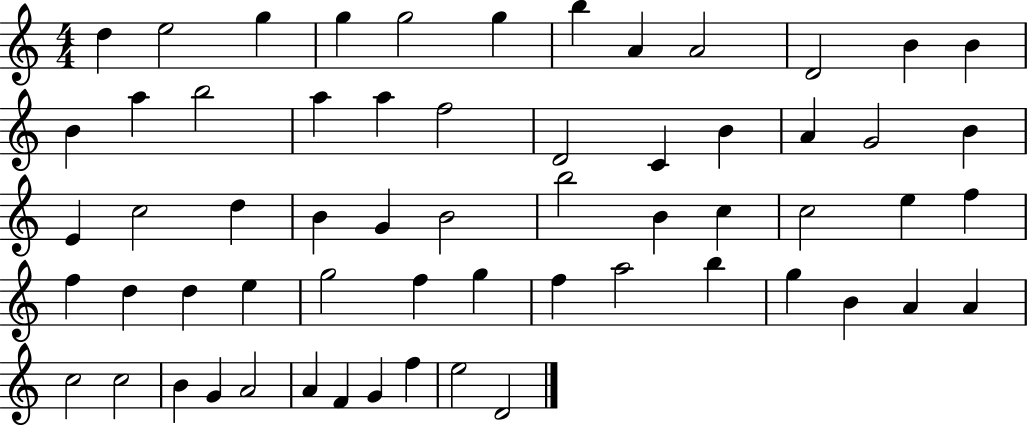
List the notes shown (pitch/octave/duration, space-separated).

D5/q E5/h G5/q G5/q G5/h G5/q B5/q A4/q A4/h D4/h B4/q B4/q B4/q A5/q B5/h A5/q A5/q F5/h D4/h C4/q B4/q A4/q G4/h B4/q E4/q C5/h D5/q B4/q G4/q B4/h B5/h B4/q C5/q C5/h E5/q F5/q F5/q D5/q D5/q E5/q G5/h F5/q G5/q F5/q A5/h B5/q G5/q B4/q A4/q A4/q C5/h C5/h B4/q G4/q A4/h A4/q F4/q G4/q F5/q E5/h D4/h